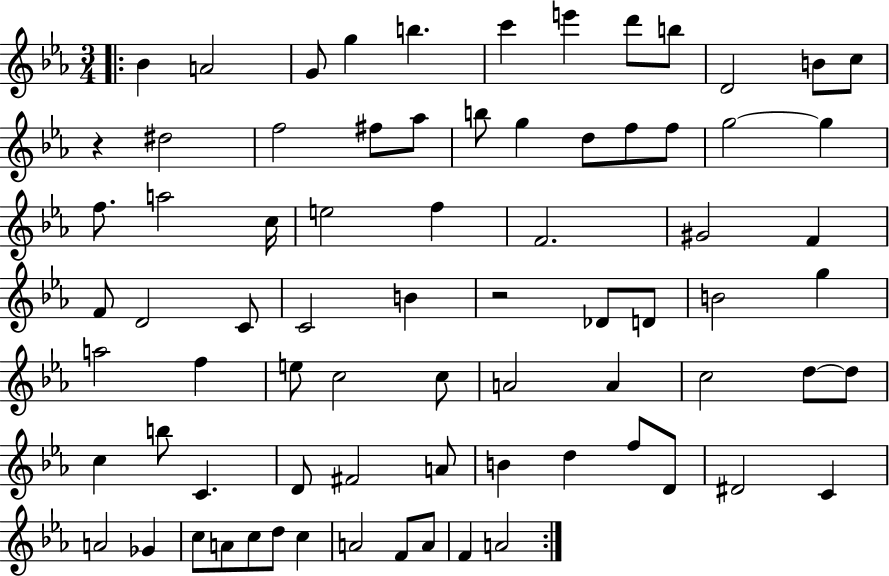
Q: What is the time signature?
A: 3/4